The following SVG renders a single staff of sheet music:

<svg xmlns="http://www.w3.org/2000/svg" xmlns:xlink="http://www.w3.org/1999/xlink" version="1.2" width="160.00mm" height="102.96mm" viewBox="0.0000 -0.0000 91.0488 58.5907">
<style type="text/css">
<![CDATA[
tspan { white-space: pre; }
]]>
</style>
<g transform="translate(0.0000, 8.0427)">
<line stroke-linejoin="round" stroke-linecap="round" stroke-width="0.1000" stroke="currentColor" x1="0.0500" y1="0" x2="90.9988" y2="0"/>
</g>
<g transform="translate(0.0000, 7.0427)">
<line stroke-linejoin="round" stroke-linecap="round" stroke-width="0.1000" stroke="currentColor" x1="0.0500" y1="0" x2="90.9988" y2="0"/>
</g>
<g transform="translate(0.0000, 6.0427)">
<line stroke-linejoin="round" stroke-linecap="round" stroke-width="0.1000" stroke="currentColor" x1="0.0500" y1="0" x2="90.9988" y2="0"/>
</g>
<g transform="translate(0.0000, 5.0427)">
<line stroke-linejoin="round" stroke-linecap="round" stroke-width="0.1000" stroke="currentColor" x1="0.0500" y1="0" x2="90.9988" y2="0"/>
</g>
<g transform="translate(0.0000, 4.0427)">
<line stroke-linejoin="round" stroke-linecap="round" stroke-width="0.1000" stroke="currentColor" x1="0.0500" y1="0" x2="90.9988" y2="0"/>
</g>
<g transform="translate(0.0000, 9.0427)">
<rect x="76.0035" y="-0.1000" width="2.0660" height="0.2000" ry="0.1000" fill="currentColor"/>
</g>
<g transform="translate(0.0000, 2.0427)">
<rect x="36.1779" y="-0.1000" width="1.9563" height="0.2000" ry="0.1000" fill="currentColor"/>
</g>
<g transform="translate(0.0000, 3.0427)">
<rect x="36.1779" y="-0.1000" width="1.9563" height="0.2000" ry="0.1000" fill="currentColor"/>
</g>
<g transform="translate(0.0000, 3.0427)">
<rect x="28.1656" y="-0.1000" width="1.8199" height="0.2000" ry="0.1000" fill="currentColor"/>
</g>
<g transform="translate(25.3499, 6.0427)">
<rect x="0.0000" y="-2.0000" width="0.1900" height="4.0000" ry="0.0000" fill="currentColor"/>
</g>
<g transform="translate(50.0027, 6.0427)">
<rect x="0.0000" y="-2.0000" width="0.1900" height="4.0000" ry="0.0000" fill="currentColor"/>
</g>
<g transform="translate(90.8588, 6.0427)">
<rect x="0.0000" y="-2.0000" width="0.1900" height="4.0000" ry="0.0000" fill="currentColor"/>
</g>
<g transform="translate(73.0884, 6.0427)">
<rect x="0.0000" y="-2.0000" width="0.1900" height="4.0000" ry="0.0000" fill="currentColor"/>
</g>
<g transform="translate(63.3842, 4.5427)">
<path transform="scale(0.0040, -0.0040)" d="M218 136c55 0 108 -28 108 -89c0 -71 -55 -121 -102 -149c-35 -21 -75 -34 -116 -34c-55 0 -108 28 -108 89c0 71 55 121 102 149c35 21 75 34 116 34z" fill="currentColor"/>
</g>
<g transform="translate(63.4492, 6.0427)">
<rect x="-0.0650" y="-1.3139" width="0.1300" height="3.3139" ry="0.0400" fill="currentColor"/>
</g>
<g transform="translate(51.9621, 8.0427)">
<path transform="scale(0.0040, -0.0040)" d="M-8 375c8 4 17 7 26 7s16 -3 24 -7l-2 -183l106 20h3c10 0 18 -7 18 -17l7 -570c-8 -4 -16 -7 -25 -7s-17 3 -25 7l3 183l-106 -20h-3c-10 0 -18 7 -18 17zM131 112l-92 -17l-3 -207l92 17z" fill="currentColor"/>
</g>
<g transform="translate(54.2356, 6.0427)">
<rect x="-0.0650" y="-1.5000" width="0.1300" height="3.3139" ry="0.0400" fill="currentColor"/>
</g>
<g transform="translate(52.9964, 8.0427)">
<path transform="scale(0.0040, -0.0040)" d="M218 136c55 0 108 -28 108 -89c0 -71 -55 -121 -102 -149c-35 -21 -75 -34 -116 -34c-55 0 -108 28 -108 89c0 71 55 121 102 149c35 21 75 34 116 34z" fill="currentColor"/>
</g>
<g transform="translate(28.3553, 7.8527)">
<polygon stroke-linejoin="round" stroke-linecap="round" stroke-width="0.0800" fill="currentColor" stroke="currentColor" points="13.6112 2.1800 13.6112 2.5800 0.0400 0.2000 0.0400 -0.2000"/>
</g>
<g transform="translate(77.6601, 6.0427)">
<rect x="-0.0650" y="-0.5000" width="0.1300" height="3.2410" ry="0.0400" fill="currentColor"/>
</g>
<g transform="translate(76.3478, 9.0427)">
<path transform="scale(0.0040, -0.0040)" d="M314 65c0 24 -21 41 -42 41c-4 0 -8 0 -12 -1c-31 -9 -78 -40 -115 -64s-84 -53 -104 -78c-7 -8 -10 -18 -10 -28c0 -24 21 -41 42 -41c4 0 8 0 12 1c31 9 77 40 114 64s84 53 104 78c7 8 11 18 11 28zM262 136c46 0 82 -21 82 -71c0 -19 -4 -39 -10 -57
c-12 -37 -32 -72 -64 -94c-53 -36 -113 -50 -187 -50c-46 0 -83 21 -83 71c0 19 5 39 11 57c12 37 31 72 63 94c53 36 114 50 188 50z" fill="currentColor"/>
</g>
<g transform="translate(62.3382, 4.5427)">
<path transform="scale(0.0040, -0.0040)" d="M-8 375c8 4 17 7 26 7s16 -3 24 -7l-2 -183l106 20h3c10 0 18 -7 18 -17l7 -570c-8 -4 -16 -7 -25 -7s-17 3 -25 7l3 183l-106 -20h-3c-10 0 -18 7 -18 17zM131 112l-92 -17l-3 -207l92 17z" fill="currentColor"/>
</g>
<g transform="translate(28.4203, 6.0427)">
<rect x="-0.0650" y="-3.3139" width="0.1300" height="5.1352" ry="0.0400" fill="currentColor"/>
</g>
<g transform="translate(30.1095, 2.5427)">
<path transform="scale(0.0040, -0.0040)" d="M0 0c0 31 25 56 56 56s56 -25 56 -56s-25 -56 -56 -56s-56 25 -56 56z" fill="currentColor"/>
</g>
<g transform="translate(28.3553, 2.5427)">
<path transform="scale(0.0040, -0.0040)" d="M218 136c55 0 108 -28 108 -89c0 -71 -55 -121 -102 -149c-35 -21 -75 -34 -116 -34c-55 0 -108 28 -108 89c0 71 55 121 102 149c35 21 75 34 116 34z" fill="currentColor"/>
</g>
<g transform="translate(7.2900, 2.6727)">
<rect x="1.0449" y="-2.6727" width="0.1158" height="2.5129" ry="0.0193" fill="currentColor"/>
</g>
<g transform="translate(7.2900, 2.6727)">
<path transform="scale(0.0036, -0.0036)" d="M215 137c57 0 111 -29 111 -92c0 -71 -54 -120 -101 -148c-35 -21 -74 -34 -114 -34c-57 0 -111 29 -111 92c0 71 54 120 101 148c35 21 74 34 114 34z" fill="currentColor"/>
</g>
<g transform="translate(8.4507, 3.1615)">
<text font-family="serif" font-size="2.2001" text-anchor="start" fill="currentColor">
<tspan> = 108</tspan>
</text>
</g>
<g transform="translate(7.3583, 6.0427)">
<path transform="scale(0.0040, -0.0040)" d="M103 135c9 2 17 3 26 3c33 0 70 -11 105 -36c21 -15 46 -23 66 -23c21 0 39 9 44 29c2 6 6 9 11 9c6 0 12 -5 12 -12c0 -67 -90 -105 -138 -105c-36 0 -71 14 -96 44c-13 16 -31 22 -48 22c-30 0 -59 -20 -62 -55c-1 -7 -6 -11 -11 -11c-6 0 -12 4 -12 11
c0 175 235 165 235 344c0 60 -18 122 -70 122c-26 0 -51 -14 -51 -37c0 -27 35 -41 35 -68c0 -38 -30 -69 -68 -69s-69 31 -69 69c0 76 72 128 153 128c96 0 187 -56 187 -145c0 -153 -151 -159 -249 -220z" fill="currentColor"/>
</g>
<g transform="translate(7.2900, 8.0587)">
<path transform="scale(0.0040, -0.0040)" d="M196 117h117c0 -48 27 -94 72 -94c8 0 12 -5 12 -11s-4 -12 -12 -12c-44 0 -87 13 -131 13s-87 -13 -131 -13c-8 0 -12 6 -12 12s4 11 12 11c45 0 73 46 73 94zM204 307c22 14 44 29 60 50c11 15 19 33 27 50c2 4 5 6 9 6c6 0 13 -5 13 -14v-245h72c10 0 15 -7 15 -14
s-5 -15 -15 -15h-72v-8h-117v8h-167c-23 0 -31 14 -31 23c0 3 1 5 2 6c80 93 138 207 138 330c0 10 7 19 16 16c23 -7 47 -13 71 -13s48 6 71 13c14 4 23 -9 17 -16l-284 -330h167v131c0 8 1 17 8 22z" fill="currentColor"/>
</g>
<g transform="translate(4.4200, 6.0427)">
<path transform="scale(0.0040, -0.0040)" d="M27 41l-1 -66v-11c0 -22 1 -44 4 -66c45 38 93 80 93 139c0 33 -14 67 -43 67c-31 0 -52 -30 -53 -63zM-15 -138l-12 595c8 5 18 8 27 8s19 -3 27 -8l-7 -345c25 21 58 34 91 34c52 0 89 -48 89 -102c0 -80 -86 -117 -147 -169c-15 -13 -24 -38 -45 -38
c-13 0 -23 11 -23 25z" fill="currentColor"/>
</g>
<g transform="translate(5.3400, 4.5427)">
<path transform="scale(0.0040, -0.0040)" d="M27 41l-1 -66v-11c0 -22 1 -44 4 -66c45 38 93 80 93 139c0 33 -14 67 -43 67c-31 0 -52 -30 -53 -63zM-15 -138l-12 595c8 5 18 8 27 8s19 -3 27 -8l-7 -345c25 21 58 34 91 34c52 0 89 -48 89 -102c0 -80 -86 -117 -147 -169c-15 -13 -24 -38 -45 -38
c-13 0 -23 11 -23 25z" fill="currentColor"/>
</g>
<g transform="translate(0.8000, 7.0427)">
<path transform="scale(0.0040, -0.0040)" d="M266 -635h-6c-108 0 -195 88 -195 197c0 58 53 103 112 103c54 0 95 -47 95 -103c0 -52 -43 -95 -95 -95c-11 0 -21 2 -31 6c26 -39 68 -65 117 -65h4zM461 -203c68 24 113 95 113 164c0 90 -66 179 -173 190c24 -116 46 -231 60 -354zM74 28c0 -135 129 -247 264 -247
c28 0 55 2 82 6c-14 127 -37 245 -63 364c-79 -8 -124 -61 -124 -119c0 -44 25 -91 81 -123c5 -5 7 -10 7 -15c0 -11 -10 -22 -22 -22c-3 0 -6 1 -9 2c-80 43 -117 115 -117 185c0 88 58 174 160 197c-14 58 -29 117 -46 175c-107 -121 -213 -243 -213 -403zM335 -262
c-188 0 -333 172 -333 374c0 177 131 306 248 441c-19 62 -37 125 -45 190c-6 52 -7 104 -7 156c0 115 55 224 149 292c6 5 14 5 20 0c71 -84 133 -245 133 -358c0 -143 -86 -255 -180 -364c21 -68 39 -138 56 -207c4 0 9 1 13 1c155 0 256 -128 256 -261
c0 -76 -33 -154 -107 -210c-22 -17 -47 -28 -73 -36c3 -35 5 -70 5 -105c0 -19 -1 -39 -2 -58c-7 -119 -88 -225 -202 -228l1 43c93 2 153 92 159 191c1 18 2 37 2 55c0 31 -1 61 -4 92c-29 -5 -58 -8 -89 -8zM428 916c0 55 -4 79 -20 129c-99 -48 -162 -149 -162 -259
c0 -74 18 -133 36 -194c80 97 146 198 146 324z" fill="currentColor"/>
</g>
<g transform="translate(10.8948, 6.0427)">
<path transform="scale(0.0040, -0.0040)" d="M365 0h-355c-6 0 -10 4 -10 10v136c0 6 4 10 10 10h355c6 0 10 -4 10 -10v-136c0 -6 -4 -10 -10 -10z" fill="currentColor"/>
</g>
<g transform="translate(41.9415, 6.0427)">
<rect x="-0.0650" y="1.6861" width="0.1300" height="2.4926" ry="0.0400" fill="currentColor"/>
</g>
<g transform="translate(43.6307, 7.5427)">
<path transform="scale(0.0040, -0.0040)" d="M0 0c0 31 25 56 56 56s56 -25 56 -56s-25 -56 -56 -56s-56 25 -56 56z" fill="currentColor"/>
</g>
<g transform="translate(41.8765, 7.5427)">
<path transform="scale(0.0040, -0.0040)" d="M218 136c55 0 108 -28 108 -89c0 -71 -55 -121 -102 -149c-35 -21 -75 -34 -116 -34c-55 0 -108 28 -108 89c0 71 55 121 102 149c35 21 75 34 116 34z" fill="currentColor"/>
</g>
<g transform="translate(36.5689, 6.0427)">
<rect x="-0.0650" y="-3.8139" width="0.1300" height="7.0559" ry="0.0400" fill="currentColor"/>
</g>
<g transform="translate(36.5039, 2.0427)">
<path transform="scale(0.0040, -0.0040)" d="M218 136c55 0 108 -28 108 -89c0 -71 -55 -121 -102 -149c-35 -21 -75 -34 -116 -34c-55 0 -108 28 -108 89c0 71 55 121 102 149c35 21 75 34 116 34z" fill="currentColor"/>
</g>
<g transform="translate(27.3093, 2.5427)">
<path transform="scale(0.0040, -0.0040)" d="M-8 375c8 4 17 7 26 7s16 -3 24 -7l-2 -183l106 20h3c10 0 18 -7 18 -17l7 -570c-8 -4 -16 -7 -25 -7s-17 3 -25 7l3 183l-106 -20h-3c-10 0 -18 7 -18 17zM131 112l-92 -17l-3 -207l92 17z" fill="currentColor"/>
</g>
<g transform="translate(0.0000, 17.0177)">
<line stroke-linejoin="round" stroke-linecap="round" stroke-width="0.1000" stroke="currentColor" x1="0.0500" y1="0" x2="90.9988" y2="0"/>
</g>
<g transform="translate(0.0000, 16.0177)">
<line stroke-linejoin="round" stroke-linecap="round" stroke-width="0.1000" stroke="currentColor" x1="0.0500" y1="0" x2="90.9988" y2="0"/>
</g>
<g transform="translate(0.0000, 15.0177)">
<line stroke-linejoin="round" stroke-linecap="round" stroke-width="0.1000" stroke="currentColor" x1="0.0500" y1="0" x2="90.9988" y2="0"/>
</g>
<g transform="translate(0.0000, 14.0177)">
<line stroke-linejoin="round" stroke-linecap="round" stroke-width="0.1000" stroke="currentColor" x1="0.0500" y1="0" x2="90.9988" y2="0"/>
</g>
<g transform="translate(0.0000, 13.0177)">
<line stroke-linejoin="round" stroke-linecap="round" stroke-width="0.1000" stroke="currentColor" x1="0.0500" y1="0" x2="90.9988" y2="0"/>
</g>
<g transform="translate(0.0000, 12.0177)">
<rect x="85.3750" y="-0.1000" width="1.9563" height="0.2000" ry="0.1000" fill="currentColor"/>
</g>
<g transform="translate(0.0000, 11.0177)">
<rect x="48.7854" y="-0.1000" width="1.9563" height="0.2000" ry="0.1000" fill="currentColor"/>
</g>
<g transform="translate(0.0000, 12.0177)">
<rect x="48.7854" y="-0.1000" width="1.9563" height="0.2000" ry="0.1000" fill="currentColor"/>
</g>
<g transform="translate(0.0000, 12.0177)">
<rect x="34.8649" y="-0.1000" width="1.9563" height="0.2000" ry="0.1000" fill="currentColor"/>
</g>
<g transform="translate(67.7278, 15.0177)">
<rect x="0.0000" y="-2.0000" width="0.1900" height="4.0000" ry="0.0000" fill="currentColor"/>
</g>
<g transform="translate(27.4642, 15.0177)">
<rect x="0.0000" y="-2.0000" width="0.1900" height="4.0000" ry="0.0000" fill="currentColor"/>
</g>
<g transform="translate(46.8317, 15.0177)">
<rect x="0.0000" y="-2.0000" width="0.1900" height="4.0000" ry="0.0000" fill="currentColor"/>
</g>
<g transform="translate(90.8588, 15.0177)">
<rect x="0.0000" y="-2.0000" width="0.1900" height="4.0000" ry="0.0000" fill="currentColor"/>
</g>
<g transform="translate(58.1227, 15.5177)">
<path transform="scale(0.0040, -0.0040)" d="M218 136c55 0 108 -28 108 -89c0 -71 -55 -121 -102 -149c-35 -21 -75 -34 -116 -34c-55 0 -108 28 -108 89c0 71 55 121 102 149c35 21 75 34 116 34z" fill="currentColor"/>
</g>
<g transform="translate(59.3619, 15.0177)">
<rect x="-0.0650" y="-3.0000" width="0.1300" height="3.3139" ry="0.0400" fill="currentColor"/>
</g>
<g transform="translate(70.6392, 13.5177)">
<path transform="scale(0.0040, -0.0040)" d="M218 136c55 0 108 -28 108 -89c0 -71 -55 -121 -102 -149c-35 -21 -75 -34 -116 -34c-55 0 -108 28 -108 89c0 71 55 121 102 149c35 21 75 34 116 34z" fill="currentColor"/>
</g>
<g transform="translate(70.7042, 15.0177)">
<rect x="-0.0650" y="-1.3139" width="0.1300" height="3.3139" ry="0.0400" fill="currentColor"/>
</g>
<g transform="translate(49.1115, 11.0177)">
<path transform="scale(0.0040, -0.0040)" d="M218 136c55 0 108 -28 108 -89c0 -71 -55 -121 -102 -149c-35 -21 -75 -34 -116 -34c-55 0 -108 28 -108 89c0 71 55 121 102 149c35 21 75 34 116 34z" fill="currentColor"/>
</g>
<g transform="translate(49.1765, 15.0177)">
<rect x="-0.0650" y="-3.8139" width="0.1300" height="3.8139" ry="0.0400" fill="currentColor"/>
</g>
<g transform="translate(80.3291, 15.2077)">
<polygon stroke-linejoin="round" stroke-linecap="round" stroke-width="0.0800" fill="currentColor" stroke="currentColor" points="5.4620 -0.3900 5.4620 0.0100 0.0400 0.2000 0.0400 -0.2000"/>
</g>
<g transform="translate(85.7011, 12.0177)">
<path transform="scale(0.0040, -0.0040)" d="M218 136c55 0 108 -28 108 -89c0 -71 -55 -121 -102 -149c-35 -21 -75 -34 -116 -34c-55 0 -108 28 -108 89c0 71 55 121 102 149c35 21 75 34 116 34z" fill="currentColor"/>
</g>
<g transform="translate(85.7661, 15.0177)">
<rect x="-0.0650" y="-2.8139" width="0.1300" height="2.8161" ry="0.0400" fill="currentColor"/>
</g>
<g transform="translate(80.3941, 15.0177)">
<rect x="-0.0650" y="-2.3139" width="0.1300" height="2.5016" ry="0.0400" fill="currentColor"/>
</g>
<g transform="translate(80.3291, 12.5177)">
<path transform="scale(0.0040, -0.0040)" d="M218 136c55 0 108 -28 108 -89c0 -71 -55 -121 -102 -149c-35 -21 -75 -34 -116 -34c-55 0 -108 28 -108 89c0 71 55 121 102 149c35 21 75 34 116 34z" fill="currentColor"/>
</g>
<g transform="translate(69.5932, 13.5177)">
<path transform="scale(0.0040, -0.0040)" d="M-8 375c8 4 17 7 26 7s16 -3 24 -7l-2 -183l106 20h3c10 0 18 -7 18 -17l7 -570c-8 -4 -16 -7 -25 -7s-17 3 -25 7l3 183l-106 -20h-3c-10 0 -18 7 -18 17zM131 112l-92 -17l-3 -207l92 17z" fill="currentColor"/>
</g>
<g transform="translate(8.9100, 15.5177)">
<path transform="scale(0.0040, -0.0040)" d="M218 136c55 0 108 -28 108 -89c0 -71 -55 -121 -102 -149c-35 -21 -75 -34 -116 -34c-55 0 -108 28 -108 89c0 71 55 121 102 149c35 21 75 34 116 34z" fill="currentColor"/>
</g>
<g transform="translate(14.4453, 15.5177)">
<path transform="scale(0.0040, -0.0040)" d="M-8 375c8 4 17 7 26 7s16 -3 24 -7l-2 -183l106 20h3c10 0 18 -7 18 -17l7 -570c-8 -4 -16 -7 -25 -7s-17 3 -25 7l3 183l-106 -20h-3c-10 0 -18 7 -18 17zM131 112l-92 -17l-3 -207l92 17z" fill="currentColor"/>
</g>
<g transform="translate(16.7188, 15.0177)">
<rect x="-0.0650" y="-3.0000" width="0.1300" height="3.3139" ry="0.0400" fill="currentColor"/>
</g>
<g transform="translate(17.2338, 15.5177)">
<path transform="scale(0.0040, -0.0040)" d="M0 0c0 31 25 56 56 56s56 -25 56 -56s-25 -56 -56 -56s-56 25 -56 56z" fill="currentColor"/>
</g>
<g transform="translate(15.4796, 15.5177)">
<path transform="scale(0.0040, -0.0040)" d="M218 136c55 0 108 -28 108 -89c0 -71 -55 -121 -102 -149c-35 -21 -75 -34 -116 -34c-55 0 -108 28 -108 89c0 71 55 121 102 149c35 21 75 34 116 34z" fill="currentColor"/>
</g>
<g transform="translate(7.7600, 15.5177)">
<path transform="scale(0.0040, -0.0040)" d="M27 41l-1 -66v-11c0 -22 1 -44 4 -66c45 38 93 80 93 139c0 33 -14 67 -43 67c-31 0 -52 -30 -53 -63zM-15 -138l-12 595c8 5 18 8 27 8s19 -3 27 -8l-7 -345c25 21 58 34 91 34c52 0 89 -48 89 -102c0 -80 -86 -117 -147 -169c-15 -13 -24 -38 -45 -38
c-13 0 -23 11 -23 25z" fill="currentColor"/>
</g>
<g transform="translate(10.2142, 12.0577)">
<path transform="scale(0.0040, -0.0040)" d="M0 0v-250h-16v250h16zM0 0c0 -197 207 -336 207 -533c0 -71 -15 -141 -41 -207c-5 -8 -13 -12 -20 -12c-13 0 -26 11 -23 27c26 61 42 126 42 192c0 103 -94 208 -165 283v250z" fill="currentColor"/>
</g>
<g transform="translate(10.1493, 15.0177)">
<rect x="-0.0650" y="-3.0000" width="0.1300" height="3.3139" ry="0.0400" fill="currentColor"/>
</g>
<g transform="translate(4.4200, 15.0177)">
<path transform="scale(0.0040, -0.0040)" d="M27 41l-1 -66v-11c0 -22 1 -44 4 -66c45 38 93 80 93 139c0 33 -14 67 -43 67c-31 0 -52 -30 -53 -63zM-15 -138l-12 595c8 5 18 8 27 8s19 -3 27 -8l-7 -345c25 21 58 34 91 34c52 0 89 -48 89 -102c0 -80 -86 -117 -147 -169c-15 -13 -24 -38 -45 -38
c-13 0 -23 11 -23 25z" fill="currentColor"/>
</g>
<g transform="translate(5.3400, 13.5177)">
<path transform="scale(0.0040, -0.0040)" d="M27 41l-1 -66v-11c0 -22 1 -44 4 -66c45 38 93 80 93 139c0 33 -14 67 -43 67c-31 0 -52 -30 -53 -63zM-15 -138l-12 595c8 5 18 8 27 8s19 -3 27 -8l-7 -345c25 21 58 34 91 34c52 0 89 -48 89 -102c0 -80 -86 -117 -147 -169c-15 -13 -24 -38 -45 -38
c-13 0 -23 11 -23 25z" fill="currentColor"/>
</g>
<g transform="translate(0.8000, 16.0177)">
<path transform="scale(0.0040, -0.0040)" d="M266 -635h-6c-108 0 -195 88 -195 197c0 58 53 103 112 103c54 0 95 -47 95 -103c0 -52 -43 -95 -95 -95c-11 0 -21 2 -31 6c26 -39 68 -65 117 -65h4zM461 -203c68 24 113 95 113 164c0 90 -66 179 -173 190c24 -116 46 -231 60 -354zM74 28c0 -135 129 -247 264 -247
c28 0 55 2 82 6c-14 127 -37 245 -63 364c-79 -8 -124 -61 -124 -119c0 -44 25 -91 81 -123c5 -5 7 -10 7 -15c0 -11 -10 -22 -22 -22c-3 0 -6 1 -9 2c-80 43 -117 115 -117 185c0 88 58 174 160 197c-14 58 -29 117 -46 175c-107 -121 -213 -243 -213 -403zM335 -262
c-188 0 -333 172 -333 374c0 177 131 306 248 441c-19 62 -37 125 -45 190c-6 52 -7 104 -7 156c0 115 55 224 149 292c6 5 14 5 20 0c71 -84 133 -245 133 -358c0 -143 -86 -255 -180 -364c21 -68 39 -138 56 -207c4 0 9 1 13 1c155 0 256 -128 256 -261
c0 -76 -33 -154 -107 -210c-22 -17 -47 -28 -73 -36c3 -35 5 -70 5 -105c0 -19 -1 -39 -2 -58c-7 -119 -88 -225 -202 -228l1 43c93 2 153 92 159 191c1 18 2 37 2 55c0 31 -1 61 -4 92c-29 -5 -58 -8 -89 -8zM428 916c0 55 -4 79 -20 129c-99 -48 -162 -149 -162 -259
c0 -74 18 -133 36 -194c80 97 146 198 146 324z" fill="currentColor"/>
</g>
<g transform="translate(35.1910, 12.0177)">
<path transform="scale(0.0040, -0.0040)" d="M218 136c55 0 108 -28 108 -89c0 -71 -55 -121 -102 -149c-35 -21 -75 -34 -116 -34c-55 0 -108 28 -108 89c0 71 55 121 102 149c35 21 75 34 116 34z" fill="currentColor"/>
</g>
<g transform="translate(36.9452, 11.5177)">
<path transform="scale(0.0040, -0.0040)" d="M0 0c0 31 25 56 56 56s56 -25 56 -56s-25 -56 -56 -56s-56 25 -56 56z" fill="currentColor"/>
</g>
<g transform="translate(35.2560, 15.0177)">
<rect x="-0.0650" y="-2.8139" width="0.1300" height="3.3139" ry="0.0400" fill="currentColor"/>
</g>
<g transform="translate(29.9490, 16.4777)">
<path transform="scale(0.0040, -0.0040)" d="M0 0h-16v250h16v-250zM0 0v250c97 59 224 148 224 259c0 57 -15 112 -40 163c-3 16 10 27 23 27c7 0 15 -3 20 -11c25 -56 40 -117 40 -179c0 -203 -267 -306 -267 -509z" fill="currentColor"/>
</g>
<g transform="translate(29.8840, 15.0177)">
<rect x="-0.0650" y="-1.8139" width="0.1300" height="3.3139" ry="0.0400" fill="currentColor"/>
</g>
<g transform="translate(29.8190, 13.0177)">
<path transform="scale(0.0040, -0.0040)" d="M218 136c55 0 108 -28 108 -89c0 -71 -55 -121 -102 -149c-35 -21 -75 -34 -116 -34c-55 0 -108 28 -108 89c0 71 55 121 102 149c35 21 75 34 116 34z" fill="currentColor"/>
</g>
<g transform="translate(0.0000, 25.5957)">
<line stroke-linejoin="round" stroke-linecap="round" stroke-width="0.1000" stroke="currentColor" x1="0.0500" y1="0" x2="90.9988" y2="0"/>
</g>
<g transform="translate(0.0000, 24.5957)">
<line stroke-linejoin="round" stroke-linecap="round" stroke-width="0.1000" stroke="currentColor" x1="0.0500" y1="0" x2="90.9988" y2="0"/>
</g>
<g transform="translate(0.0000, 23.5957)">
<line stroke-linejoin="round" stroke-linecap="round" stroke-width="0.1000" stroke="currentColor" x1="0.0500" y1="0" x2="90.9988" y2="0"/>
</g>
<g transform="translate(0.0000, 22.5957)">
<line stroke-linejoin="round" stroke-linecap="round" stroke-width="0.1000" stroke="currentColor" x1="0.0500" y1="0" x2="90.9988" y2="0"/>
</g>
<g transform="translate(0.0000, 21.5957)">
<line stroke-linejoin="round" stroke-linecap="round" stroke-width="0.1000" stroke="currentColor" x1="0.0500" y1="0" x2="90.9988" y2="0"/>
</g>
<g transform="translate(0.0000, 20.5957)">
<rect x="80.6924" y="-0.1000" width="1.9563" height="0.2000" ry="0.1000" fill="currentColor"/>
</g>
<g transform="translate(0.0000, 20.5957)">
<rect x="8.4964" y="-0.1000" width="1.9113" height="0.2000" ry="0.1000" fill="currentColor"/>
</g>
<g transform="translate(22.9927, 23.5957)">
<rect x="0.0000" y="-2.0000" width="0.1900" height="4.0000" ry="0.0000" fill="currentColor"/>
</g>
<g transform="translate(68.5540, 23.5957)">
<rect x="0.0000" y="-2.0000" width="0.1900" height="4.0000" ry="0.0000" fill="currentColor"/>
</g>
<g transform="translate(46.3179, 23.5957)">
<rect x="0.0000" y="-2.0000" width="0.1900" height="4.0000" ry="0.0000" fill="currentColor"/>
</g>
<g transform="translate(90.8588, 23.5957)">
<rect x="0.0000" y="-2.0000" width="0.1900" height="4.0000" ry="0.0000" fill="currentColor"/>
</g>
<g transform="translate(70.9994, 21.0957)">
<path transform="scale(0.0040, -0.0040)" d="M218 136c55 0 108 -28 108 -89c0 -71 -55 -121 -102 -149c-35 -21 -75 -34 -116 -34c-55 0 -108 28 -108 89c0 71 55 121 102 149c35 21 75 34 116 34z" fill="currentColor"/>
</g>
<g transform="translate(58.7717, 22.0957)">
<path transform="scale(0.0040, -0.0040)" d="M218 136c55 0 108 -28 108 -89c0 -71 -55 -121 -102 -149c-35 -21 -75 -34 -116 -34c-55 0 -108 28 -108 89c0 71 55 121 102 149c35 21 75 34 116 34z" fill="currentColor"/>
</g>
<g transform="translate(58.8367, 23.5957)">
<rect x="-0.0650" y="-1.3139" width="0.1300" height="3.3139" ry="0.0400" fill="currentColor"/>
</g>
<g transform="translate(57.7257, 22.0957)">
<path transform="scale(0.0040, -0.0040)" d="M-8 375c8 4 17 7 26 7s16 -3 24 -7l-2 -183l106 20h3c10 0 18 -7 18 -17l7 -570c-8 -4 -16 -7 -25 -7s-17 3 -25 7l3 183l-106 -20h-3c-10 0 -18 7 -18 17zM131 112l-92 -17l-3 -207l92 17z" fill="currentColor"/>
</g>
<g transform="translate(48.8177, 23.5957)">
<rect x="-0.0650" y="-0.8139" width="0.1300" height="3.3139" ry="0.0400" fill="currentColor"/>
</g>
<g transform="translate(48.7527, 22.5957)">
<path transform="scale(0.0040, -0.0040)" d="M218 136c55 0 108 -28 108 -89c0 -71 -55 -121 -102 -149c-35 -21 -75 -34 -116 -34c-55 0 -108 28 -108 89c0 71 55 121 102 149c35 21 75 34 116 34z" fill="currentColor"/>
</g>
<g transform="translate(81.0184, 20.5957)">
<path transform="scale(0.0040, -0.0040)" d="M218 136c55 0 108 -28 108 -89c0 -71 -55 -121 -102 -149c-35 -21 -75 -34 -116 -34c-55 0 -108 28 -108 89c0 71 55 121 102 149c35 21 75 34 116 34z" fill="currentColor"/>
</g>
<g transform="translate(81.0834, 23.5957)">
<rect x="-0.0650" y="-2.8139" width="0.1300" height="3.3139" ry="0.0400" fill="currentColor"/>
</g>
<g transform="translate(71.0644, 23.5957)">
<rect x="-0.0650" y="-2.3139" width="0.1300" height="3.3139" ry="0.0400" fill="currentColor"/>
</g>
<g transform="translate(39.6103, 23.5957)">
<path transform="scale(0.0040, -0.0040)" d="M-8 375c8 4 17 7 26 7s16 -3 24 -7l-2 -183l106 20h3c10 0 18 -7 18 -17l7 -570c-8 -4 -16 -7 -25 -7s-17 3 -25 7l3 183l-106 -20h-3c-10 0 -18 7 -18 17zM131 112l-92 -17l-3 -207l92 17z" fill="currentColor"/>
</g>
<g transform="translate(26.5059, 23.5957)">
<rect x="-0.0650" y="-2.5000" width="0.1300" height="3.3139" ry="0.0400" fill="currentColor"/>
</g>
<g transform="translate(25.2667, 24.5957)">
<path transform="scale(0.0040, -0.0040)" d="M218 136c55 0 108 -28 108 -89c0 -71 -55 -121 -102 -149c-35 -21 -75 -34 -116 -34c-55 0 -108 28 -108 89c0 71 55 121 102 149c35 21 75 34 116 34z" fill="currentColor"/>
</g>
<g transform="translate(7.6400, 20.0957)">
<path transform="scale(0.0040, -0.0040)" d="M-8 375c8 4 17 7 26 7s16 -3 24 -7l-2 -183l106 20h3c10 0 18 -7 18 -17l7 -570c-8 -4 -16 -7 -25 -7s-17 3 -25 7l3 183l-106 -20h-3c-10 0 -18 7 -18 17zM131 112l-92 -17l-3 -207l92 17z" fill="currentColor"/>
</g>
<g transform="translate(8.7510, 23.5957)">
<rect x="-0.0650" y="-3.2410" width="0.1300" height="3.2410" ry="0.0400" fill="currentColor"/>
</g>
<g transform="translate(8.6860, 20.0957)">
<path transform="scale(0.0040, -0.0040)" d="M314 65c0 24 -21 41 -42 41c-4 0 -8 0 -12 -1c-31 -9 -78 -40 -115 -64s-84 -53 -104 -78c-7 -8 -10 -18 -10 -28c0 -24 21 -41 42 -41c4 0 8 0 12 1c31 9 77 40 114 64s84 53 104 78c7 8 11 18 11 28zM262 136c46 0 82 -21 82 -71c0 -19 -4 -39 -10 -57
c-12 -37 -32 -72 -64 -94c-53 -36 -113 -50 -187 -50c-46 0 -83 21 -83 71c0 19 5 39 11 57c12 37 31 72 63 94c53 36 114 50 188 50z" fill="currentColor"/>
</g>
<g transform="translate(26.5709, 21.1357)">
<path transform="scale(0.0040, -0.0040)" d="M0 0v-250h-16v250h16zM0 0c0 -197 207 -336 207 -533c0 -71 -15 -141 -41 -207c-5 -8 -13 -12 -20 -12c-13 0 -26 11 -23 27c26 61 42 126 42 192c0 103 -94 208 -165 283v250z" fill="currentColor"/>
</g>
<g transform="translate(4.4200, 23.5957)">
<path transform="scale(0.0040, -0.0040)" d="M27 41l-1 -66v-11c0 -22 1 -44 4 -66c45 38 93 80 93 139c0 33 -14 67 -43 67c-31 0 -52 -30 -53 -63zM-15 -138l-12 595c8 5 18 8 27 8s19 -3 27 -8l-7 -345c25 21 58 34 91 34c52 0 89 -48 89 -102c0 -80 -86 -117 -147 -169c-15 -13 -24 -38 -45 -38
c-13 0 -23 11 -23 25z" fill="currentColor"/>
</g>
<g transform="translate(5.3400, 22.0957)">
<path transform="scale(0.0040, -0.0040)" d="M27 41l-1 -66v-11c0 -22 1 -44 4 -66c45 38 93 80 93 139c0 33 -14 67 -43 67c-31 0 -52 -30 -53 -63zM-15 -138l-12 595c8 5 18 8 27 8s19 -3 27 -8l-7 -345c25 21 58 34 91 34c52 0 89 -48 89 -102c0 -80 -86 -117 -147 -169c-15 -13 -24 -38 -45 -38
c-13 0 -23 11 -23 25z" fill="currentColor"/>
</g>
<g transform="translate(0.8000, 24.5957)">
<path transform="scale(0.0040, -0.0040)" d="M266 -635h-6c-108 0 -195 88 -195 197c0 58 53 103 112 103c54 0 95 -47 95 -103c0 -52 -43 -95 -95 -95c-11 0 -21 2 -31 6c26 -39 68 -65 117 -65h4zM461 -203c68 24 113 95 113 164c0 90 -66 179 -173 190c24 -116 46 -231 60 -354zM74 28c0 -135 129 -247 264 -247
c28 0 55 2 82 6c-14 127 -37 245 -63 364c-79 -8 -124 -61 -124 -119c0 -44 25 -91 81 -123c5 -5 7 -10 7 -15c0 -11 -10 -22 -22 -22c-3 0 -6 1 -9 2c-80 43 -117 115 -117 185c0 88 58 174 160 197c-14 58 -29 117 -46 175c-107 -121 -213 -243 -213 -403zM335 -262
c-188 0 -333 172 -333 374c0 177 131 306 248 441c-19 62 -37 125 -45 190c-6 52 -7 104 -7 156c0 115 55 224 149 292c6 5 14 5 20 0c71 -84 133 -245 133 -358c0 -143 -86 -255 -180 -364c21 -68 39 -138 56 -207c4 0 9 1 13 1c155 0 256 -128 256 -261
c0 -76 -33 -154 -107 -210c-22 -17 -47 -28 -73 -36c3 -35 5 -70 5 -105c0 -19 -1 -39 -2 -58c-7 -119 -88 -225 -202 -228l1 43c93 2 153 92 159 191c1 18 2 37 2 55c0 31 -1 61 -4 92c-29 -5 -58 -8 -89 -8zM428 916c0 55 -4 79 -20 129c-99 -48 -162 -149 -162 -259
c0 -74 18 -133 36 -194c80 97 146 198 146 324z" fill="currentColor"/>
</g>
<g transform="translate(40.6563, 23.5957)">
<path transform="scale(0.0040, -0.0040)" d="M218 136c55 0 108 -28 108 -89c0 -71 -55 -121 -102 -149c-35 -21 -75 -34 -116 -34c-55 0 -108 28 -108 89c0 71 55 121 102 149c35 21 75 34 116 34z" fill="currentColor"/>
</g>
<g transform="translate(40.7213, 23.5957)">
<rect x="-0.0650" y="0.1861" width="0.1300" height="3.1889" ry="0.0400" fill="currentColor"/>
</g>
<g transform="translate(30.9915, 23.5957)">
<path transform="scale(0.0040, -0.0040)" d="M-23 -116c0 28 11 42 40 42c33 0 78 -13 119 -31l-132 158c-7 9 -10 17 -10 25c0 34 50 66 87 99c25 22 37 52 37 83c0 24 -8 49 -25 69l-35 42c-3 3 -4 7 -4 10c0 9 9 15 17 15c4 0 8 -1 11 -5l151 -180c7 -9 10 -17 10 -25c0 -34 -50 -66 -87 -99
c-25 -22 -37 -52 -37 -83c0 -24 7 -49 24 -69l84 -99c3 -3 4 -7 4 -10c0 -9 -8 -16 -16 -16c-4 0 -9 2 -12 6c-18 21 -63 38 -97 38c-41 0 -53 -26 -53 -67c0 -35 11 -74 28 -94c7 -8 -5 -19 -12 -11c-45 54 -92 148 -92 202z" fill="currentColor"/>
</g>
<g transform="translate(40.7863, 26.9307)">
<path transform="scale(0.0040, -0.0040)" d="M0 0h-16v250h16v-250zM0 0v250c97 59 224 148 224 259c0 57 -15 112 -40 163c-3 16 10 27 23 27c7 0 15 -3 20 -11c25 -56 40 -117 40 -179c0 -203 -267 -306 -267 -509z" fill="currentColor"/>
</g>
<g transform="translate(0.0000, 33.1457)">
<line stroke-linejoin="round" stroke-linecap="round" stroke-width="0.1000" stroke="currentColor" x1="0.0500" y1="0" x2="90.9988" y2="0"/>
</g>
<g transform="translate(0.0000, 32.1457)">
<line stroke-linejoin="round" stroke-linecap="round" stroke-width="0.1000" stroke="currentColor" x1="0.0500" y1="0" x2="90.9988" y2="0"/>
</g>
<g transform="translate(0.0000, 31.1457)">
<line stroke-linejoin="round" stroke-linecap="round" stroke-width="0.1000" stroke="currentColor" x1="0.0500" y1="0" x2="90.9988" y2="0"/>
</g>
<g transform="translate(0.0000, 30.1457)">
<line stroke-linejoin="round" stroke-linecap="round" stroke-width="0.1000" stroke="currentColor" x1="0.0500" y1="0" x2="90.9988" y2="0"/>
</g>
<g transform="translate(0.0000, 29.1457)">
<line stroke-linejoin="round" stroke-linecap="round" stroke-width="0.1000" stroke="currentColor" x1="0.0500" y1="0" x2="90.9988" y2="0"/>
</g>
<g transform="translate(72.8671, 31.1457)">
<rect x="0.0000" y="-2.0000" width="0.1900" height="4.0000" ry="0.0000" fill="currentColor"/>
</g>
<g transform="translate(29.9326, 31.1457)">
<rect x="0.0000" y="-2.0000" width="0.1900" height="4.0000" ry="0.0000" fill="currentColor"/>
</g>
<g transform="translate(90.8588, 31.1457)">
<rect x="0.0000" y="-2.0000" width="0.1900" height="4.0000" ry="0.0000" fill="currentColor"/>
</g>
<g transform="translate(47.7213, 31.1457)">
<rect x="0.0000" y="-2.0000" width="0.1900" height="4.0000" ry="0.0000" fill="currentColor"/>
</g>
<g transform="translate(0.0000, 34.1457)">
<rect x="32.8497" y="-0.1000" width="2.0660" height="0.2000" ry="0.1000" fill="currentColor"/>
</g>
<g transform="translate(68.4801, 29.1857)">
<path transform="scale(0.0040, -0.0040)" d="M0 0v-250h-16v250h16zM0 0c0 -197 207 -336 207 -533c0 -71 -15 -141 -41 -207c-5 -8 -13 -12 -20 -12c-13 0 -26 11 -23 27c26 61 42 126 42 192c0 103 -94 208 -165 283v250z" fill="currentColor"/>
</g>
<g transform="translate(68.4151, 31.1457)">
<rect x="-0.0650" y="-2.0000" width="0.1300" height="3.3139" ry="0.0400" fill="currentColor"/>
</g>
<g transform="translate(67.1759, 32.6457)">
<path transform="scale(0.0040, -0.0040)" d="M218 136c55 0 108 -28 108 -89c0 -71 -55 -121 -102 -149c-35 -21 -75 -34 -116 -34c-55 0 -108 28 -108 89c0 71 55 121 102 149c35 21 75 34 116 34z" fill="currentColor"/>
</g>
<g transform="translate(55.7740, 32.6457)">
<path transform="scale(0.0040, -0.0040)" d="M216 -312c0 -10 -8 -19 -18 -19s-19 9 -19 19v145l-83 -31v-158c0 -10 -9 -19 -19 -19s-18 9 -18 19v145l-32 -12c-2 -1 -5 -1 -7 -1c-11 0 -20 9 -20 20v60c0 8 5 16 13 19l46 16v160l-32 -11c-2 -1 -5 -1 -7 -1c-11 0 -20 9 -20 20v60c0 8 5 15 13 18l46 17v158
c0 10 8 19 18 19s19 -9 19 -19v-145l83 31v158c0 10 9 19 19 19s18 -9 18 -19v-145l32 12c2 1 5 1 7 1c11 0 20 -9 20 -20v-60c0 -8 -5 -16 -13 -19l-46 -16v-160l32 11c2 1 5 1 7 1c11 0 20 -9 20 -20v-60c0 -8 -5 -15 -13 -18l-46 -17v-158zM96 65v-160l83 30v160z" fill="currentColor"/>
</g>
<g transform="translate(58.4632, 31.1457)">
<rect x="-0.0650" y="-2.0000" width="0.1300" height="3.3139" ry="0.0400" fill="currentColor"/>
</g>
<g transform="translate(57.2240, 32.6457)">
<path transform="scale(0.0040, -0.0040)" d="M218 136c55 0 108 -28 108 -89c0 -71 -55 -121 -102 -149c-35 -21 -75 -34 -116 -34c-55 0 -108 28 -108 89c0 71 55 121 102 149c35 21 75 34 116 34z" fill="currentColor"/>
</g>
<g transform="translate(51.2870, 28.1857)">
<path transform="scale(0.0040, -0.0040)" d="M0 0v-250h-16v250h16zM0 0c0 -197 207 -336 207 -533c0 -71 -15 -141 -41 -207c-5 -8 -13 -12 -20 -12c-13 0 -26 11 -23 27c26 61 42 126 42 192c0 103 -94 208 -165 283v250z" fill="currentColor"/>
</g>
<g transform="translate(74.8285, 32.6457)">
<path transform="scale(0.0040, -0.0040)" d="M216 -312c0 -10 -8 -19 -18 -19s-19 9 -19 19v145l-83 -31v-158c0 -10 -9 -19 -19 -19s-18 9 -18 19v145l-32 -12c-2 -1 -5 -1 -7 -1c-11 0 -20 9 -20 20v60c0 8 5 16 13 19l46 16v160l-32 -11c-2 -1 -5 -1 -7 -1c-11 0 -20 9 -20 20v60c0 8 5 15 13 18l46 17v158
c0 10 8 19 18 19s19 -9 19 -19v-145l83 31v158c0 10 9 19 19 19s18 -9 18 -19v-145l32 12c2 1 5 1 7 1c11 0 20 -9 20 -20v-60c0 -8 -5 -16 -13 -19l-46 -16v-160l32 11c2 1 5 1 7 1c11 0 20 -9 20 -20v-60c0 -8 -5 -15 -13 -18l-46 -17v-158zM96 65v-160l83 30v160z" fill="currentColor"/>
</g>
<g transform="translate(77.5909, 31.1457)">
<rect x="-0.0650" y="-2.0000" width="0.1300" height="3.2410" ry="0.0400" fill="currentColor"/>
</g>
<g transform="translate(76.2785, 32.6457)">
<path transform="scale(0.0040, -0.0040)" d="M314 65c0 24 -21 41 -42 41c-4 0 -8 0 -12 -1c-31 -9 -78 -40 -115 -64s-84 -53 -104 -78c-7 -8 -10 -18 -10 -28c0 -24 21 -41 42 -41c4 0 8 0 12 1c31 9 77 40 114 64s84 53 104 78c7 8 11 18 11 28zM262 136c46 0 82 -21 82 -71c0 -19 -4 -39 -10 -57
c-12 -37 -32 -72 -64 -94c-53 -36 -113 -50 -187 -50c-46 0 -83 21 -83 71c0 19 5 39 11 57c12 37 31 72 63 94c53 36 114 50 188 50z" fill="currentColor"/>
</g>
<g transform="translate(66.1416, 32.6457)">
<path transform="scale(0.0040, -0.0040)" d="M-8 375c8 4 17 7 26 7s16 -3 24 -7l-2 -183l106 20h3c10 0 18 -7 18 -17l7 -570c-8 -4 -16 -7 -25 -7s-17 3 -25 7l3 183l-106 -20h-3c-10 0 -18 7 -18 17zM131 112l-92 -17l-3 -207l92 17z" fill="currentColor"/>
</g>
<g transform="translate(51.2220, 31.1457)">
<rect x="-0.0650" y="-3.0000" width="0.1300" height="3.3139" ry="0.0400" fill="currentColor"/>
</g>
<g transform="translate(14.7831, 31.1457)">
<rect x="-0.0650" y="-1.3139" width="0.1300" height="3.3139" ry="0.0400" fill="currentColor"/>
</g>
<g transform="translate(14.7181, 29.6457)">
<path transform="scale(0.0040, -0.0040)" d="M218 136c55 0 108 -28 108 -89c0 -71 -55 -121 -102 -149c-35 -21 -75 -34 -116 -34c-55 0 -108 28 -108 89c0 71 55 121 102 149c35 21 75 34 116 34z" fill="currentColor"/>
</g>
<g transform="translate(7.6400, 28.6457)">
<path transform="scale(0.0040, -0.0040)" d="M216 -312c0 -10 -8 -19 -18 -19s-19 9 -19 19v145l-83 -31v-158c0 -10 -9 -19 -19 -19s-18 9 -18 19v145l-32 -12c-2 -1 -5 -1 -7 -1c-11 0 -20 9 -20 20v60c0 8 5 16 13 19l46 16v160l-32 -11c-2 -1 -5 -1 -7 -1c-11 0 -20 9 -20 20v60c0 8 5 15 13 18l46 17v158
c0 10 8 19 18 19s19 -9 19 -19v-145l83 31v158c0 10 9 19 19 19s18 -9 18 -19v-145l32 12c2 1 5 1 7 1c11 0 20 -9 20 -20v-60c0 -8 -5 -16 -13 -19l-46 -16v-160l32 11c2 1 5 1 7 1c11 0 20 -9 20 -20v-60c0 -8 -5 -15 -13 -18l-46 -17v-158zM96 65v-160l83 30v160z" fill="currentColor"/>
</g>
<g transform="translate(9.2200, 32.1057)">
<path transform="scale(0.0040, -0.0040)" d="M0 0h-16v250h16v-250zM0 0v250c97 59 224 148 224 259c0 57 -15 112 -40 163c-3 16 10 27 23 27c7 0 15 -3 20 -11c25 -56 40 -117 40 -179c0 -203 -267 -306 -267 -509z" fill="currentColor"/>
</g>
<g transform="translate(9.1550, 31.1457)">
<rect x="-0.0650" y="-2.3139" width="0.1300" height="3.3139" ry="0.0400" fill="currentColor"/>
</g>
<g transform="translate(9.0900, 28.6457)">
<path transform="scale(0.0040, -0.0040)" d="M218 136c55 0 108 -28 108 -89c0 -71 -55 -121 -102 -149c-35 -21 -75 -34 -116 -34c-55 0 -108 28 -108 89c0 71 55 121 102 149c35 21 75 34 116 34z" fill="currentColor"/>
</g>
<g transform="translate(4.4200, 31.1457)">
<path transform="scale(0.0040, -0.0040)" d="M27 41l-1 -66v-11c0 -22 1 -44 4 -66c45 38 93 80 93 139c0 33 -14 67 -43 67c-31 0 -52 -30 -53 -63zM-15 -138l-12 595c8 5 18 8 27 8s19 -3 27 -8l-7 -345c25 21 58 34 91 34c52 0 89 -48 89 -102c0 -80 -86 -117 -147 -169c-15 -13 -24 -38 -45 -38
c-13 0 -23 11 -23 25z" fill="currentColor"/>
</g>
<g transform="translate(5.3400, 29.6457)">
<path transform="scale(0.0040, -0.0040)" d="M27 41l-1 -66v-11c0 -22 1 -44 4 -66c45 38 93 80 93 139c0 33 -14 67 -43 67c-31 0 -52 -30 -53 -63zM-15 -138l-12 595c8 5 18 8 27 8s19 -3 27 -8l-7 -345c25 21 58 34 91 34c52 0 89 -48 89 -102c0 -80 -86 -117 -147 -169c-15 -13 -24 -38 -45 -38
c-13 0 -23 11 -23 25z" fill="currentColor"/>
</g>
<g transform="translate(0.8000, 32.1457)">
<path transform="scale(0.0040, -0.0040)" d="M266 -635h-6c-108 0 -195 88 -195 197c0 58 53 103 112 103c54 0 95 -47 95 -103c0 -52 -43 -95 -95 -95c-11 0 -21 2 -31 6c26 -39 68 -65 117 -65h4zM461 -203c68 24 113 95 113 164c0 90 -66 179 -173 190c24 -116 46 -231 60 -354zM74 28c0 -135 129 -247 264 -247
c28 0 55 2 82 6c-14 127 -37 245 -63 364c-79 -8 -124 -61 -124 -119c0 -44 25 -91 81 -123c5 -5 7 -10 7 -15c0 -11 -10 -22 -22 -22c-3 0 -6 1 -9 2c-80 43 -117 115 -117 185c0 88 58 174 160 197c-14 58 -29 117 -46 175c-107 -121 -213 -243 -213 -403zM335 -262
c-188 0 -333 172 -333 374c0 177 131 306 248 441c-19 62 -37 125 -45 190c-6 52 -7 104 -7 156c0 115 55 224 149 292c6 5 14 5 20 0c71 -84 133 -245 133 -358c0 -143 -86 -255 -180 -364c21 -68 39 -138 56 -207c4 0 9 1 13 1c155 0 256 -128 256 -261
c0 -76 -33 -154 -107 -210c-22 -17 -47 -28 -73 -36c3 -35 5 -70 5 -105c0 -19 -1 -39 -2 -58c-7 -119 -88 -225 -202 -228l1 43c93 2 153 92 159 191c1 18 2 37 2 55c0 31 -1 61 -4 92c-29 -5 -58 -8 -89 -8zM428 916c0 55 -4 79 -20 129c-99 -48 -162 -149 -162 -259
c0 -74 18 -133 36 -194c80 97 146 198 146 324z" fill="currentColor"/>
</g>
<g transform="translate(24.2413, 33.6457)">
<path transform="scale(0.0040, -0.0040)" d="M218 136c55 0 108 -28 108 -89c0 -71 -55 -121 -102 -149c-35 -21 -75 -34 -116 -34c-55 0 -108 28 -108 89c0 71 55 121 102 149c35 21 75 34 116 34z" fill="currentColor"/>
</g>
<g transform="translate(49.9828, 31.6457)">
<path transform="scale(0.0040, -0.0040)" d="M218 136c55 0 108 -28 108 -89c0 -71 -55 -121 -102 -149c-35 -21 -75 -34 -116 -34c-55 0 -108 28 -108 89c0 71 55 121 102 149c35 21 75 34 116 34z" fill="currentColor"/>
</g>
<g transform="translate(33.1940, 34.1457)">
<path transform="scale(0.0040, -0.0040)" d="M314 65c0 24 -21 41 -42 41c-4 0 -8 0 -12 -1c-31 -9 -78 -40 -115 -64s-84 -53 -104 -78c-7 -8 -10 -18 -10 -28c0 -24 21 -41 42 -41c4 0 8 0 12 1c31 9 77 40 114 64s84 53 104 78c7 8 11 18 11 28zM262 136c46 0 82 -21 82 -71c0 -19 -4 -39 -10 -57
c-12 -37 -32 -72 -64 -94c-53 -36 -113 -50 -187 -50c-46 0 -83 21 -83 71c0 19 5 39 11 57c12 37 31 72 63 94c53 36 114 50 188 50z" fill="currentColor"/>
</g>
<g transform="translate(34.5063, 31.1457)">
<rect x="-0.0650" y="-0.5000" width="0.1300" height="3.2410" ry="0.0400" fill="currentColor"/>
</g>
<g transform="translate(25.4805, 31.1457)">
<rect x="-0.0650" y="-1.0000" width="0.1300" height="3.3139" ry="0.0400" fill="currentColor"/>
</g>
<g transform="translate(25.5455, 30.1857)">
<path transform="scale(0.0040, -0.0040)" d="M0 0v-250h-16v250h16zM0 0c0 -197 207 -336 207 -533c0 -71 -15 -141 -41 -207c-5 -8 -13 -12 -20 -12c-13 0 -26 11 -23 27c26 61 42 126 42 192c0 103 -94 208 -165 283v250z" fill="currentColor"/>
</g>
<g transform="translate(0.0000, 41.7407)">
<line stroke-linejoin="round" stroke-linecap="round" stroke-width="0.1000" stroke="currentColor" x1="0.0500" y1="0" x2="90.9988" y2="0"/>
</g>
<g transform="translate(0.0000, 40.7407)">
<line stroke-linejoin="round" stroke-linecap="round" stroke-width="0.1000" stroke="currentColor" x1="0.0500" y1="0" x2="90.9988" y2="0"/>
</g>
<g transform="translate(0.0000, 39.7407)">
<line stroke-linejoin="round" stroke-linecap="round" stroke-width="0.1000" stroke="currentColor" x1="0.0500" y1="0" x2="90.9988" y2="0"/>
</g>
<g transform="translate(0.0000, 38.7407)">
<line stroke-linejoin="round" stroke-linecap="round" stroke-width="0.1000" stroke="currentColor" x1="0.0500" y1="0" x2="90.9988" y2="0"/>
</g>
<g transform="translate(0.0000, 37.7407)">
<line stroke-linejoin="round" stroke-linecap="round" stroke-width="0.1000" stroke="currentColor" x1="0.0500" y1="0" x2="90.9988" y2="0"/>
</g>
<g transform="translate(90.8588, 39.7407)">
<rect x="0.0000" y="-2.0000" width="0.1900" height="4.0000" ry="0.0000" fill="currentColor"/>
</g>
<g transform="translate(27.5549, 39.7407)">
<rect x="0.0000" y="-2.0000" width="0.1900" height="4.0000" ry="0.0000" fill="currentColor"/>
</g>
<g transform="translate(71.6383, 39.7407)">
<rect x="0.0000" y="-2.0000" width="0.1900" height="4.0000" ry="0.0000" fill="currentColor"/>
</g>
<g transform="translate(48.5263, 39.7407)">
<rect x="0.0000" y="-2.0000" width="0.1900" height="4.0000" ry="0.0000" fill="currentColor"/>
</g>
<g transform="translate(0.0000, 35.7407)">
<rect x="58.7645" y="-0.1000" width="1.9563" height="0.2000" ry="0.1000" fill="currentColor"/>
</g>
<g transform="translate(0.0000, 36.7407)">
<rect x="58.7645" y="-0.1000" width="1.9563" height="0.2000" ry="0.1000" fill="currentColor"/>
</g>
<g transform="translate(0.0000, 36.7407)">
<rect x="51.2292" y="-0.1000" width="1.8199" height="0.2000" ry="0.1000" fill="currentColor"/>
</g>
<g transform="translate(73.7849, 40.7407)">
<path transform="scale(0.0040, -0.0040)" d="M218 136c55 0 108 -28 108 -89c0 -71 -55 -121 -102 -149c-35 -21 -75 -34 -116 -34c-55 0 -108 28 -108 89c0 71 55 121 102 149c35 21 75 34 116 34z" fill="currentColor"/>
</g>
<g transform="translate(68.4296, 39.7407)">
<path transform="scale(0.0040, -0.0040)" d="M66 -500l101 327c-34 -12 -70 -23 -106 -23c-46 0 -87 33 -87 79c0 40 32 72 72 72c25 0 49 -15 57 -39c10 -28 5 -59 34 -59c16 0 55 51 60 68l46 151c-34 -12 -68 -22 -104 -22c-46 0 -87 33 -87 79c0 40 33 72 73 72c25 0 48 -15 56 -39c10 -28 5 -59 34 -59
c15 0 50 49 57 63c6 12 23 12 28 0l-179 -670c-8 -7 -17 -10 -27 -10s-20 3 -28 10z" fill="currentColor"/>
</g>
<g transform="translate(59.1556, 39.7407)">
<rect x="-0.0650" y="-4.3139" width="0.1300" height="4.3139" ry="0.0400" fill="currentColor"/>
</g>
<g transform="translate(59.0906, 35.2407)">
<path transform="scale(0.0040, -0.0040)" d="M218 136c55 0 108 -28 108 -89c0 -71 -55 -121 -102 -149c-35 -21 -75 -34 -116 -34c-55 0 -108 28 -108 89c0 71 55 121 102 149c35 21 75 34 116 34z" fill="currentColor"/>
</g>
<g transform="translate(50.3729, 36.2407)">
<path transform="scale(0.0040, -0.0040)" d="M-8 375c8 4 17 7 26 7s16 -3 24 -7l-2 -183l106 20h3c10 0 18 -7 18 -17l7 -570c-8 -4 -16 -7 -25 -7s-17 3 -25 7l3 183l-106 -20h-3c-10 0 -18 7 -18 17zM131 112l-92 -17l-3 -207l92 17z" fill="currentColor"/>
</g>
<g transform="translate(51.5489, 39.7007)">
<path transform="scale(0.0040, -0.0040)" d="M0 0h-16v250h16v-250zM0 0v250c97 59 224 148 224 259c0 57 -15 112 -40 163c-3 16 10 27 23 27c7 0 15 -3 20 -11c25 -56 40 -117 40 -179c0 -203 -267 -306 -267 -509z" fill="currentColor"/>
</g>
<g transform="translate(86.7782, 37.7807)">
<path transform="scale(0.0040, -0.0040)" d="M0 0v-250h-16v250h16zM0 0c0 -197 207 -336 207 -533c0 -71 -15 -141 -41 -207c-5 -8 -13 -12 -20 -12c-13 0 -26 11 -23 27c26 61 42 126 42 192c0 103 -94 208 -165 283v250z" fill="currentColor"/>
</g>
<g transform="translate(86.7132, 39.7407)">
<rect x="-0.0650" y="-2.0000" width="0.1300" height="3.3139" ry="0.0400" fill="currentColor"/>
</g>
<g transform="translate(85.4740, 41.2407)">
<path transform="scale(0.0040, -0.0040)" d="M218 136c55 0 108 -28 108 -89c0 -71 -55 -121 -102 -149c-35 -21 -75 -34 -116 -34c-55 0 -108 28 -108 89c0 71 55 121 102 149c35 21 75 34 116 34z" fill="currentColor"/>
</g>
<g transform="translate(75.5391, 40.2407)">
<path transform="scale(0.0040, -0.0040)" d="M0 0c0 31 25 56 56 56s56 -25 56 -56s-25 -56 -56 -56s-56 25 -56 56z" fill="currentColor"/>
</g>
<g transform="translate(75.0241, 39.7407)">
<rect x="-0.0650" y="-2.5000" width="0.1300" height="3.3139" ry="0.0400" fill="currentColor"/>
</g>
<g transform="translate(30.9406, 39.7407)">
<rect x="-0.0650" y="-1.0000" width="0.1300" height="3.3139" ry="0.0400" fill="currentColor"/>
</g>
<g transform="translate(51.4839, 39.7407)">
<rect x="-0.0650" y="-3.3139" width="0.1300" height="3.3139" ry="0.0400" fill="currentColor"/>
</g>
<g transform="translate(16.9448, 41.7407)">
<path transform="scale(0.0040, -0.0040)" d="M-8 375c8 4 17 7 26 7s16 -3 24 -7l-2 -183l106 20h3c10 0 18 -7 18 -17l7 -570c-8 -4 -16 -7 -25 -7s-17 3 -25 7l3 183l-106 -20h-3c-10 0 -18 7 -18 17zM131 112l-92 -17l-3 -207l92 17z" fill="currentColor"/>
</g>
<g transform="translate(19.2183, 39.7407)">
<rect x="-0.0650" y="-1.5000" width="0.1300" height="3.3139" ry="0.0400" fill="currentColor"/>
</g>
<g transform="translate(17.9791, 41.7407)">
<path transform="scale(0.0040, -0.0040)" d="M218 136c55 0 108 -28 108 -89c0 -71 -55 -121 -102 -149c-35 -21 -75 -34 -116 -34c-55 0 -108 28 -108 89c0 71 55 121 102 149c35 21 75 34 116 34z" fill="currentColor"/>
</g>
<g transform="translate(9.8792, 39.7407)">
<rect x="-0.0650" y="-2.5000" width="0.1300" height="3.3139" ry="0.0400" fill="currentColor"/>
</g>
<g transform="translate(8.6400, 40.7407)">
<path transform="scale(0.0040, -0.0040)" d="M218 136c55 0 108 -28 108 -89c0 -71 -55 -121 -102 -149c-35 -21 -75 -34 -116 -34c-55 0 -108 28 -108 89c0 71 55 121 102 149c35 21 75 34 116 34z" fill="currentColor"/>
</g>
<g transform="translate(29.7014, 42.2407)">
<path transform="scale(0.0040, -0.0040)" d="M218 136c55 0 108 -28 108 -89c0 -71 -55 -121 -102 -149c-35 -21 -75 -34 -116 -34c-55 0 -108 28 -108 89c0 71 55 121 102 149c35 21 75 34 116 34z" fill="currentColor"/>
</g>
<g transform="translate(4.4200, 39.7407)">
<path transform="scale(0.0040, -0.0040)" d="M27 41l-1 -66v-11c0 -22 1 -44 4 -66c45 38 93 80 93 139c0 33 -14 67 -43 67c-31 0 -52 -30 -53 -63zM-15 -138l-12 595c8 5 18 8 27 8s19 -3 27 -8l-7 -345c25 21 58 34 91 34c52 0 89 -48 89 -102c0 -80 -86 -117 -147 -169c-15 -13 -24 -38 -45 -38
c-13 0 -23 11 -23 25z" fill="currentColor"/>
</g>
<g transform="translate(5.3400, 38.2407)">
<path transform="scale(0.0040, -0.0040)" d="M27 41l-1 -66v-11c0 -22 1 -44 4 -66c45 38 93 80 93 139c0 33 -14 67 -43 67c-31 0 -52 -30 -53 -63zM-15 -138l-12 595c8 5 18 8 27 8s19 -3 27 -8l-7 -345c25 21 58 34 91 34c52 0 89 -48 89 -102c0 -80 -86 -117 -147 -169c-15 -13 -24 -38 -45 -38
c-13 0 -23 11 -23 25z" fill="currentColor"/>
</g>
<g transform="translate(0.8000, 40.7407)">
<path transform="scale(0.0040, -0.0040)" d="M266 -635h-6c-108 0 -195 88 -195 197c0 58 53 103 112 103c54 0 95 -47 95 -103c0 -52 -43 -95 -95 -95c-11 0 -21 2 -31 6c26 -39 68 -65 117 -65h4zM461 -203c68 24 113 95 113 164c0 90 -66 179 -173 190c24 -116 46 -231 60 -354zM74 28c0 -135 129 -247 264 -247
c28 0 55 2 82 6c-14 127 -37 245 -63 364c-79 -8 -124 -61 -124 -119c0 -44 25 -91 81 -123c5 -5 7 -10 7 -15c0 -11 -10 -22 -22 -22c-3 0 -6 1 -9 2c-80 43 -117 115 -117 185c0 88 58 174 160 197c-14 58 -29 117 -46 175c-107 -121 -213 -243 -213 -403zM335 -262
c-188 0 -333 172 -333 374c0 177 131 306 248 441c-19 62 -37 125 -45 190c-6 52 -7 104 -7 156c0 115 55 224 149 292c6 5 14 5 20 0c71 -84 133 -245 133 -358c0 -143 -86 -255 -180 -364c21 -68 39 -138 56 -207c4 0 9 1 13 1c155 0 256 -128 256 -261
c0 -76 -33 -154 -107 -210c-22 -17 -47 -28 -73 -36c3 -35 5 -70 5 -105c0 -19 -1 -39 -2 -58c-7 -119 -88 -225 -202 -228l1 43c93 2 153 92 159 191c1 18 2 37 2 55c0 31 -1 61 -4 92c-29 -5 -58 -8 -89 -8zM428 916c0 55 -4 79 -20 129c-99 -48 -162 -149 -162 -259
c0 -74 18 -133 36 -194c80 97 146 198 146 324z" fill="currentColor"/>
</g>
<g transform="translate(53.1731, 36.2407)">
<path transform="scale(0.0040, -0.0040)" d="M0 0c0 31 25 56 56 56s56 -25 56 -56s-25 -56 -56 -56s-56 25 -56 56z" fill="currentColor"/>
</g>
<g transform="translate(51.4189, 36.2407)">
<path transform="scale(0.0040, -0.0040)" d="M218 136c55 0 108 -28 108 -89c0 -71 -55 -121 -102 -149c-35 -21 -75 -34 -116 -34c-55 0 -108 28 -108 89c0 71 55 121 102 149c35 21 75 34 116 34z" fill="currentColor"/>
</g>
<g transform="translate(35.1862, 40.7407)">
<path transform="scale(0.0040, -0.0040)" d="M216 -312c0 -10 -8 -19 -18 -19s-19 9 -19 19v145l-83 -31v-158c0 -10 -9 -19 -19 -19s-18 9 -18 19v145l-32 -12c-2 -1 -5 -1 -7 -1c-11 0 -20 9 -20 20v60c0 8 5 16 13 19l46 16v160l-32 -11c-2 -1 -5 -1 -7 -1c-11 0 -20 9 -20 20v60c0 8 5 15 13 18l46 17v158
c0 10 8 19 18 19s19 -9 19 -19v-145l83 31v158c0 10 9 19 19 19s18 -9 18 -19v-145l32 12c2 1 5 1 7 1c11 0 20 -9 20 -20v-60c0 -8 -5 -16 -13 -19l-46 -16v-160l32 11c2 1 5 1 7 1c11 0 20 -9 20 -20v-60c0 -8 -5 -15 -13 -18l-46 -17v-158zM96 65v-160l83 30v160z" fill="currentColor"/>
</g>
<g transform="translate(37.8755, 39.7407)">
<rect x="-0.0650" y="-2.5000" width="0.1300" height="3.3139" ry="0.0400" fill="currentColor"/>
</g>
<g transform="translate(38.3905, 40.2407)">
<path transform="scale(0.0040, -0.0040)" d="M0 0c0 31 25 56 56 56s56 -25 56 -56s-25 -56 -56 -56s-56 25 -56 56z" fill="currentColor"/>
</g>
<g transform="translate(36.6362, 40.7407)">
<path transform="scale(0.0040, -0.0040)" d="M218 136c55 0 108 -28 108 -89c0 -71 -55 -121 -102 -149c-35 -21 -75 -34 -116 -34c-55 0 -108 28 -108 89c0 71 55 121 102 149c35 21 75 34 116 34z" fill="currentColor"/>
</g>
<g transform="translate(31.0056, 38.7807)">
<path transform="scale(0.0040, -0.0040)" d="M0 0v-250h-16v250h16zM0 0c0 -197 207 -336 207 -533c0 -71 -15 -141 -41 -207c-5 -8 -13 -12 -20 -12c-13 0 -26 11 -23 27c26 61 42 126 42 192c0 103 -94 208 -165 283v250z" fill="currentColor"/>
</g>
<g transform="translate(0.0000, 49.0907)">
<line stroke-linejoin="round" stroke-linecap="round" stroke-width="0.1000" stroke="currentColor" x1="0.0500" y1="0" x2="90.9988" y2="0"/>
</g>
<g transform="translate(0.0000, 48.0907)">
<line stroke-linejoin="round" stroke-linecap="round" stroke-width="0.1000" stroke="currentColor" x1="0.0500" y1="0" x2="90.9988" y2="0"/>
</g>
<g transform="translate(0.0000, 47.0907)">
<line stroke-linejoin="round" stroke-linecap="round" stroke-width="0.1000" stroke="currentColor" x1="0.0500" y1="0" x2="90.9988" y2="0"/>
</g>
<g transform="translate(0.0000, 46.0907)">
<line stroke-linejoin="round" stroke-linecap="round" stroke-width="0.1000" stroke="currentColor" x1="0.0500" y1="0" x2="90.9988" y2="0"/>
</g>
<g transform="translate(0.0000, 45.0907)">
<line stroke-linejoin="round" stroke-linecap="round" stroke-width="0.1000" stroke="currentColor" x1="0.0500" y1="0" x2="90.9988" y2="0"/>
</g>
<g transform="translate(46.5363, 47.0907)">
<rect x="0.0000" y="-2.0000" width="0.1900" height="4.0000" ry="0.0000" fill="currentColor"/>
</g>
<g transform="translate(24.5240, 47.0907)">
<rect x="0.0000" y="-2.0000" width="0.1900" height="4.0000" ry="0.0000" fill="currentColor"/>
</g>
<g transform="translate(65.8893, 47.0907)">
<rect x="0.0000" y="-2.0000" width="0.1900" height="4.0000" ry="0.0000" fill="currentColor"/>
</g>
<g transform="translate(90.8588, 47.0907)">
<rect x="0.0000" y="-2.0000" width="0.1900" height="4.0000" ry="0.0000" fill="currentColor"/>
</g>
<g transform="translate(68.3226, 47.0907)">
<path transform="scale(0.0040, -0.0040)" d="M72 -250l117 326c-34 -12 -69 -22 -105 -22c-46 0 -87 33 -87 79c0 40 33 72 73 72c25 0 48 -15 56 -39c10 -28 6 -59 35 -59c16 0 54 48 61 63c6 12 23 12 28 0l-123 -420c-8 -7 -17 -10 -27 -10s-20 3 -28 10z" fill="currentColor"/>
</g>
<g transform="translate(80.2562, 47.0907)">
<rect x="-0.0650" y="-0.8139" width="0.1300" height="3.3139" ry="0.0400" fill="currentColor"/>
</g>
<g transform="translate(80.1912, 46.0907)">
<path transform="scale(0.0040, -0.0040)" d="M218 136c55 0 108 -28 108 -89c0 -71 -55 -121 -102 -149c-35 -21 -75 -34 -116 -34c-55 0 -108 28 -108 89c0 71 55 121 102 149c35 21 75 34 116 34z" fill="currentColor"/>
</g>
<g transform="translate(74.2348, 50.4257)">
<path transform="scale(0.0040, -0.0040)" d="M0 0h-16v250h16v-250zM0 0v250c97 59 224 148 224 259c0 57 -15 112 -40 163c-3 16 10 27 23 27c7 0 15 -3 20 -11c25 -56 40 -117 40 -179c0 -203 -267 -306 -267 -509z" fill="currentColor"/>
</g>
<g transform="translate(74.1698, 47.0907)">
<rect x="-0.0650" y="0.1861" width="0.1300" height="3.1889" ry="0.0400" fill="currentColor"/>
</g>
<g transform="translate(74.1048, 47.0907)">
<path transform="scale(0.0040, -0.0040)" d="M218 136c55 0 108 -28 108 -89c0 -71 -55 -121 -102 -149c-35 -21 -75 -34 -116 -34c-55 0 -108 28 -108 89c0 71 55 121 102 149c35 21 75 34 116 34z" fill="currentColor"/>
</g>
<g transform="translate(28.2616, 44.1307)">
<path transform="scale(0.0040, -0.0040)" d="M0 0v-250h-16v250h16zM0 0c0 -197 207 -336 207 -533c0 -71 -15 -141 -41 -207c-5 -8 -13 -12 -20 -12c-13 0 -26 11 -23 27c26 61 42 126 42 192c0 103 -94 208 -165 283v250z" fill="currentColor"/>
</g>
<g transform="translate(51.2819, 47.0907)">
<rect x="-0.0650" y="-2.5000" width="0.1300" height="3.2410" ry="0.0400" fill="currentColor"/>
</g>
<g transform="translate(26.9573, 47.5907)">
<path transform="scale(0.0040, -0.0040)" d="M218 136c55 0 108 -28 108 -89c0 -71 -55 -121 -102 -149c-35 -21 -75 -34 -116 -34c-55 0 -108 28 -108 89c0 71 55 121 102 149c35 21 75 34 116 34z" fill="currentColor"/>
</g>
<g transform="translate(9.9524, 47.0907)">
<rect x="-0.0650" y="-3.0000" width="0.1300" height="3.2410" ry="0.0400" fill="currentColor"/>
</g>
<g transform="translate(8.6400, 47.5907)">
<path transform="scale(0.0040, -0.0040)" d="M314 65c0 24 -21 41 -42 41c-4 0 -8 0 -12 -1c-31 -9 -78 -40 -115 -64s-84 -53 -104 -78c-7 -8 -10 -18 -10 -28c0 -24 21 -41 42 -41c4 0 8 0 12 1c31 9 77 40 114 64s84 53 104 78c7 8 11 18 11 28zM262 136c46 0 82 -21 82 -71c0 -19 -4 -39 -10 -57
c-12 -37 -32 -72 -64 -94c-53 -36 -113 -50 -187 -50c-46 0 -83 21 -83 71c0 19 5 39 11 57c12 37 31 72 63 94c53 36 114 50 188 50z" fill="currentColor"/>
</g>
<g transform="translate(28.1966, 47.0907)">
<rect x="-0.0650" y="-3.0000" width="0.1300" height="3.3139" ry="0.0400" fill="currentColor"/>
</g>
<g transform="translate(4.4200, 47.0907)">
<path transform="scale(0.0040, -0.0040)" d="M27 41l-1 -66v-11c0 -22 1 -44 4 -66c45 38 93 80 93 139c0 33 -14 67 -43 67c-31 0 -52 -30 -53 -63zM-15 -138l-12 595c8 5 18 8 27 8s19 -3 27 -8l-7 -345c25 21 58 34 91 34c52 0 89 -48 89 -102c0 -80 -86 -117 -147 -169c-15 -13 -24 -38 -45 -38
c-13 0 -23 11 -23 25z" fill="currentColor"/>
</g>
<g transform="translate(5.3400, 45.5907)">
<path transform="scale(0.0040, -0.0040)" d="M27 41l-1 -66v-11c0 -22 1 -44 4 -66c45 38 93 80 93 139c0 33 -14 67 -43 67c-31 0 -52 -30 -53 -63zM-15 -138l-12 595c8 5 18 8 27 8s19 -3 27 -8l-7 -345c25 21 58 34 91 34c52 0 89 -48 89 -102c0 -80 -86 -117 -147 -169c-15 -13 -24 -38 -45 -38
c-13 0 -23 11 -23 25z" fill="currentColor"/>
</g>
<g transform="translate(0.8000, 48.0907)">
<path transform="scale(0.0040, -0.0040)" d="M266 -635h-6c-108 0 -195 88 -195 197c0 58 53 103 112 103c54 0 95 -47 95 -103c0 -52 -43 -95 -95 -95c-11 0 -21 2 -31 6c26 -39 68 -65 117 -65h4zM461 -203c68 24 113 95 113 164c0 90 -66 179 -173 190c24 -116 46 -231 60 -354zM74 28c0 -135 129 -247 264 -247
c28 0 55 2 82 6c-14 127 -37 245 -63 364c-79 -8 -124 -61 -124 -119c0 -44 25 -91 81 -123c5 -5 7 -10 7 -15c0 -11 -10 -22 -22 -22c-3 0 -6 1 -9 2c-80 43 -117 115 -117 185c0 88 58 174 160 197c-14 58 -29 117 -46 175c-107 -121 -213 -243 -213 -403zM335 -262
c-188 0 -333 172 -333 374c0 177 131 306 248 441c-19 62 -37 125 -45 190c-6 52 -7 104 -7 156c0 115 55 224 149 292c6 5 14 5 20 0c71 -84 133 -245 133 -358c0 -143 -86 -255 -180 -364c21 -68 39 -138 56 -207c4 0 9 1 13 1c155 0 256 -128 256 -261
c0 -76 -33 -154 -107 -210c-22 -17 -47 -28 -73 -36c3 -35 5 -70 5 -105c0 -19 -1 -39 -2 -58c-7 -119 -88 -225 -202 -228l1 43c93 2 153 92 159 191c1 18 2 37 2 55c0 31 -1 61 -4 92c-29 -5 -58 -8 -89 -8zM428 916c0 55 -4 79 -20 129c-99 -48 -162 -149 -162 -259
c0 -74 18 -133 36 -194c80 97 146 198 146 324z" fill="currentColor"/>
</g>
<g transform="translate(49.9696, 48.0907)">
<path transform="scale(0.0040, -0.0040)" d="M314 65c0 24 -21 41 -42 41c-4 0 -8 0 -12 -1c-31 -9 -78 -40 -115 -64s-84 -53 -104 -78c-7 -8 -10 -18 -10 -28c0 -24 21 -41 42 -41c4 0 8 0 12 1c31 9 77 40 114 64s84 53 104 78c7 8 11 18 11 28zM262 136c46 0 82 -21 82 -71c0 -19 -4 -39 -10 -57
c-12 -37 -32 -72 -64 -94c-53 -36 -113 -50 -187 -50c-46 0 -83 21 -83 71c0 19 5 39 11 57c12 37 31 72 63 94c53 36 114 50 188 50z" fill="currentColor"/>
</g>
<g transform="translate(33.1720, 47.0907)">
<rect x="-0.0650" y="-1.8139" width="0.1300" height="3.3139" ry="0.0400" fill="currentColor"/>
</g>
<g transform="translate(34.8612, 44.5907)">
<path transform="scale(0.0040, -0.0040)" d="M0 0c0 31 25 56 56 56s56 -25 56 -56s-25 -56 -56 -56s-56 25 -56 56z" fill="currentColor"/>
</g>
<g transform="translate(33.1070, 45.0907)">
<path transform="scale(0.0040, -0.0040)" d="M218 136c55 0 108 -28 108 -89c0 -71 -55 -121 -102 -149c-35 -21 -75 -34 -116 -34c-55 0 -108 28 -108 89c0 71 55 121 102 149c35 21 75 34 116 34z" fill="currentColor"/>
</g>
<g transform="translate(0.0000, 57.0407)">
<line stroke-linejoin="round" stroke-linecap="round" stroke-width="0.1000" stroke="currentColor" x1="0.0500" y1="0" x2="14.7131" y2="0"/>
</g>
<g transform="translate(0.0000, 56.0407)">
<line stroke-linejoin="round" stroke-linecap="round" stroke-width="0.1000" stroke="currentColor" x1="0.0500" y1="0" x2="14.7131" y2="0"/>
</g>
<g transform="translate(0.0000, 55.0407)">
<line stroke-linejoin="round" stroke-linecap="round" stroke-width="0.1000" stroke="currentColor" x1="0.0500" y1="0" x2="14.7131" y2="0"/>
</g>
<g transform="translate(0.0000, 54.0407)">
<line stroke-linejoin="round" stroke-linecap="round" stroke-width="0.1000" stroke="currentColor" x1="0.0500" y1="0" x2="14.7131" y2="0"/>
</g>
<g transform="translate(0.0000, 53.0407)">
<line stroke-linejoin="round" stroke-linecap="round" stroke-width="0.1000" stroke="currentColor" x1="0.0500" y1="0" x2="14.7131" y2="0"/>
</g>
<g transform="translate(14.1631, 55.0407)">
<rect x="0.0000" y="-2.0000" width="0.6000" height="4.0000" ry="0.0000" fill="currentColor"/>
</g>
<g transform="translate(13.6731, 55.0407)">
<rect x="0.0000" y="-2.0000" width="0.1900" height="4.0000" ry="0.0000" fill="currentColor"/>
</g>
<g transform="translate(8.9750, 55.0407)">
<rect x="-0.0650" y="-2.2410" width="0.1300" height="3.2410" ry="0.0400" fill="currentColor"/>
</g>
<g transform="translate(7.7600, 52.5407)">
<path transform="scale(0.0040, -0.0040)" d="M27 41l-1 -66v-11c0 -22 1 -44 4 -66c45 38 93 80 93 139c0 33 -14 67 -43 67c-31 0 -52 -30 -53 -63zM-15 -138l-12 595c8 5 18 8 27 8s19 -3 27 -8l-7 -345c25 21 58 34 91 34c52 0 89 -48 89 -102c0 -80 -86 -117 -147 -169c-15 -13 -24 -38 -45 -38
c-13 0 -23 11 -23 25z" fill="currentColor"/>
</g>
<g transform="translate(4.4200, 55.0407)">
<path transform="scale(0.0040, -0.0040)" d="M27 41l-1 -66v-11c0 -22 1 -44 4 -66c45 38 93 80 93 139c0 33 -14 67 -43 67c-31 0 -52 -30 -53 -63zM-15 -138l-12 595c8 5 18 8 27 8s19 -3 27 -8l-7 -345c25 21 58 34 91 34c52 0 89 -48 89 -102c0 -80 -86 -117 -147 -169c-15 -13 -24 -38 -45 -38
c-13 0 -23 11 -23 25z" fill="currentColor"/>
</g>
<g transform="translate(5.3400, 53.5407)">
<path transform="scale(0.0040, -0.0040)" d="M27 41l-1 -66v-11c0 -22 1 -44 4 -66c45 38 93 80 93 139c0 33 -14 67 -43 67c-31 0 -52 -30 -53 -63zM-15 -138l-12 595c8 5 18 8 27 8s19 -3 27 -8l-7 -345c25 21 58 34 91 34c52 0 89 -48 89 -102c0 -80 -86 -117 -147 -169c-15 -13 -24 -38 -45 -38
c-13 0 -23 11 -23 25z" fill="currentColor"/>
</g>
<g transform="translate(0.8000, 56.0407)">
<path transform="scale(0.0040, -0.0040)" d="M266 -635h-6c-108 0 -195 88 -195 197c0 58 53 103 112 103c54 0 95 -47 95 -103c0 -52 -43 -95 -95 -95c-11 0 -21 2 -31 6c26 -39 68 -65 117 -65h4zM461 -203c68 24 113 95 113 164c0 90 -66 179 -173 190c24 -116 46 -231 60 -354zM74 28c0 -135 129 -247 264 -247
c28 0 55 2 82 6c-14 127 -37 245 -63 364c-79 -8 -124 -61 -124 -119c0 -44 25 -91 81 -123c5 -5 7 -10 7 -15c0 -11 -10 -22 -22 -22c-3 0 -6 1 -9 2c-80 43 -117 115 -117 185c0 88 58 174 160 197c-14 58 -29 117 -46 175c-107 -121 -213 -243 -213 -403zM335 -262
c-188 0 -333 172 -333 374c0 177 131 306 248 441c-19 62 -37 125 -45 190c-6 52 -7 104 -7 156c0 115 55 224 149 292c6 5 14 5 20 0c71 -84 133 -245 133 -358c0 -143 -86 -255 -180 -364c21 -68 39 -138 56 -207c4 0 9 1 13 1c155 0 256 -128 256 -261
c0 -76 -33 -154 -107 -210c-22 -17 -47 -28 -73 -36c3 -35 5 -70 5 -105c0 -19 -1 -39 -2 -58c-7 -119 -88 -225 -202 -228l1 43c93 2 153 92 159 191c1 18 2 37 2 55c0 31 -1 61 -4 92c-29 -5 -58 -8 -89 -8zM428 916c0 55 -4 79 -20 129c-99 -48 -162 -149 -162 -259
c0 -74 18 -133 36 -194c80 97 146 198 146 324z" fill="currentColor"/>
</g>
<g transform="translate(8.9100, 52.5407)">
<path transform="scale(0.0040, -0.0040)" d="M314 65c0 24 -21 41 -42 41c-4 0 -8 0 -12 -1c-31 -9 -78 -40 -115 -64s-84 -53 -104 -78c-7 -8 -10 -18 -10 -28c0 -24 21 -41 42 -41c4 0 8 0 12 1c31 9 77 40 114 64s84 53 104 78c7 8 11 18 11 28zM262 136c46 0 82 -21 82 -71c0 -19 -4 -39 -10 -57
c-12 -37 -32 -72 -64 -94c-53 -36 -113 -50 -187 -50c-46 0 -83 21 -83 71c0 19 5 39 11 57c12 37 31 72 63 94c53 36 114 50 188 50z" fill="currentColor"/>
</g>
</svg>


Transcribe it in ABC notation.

X:1
T:
M:2/4
L:1/8
Q:1/4=108
K:Bb
z4 | =b3/2 c' F3/2 | =E2 =e2 | C4 |
_A =A3 | f a3 | c'2 A2 | =e2 g a |
=b4 | G z2 =B | d2 =e2 | g2 a2 |
^g e2 D | C4 | A ^F2 =F | ^F4 |
G2 =E2 | D ^G3 | =b3/2 d'2 z/2 | G3 F |
A4 | A f3 | G4 | z B d2 |
_g4 |]